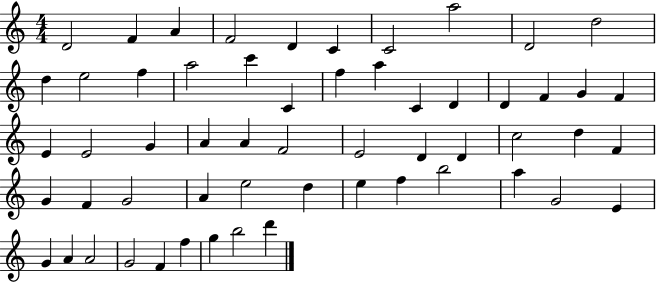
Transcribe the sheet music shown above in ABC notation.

X:1
T:
M:4/4
L:1/8
K:C
D4 F2 A2 | F4 D2 C2 | C4 a4 | D4 d4 |
d2 e4 f2 | a4 c'2 C2 | f2 a2 C2 D2 | D2 F2 G2 F2 |
E2 E4 G2 | A2 A2 F4 | E4 D2 D2 | c4 d2 F2 |
G2 F2 G4 | A2 e4 d2 | e2 f2 b4 | a2 G4 E2 |
G2 A2 A4 | G4 F2 f2 | g2 b4 d'2 |]